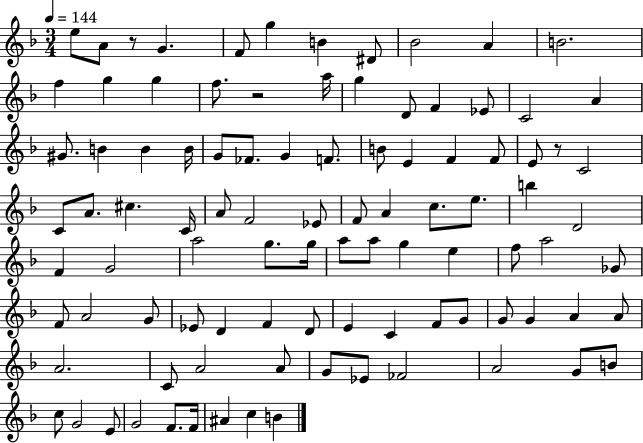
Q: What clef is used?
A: treble